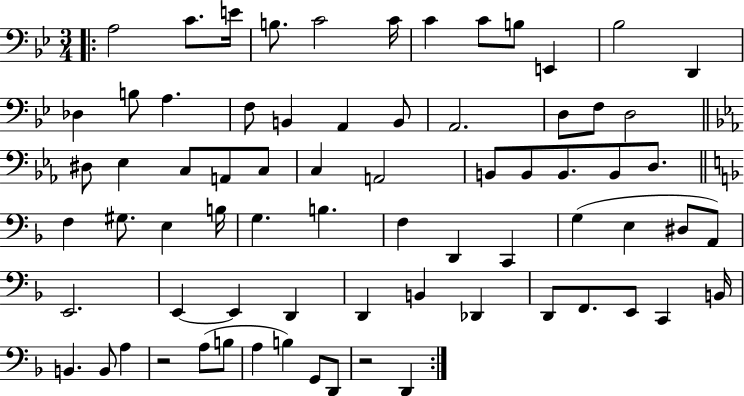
{
  \clef bass
  \numericTimeSignature
  \time 3/4
  \key bes \major
  \repeat volta 2 { \bar ".|:" a2 c'8. e'16 | b8. c'2 c'16 | c'4 c'8 b8 e,4 | bes2 d,4 | \break des4 b8 a4. | f8 b,4 a,4 b,8 | a,2. | d8 f8 d2 | \break \bar "||" \break \key ees \major dis8 ees4 c8 a,8 c8 | c4 a,2 | b,8 b,8 b,8. b,8 d8. | \bar "||" \break \key f \major f4 gis8. e4 b16 | g4. b4. | f4 d,4 c,4 | g4( e4 dis8 a,8) | \break e,2. | e,4~ e,4 d,4 | d,4 b,4 des,4 | d,8 f,8. e,8 c,4 b,16 | \break b,4. b,8 a4 | r2 a8( b8 | a4 b4) g,8 d,8 | r2 d,4 | \break }
}